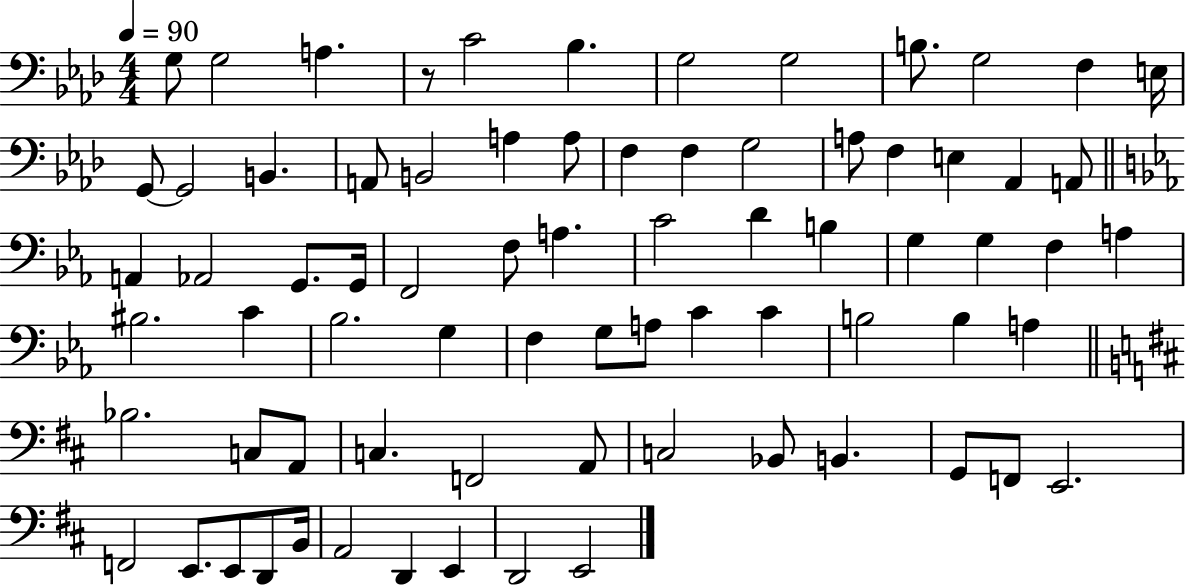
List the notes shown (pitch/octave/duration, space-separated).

G3/e G3/h A3/q. R/e C4/h Bb3/q. G3/h G3/h B3/e. G3/h F3/q E3/s G2/e G2/h B2/q. A2/e B2/h A3/q A3/e F3/q F3/q G3/h A3/e F3/q E3/q Ab2/q A2/e A2/q Ab2/h G2/e. G2/s F2/h F3/e A3/q. C4/h D4/q B3/q G3/q G3/q F3/q A3/q B#3/h. C4/q Bb3/h. G3/q F3/q G3/e A3/e C4/q C4/q B3/h B3/q A3/q Bb3/h. C3/e A2/e C3/q. F2/h A2/e C3/h Bb2/e B2/q. G2/e F2/e E2/h. F2/h E2/e. E2/e D2/e B2/s A2/h D2/q E2/q D2/h E2/h